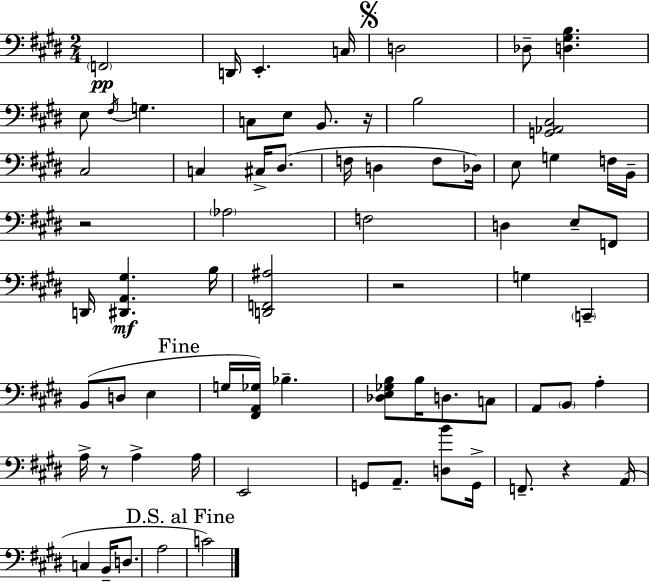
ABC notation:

X:1
T:
M:2/4
L:1/8
K:E clef=bass
!pp!=F,,4 | =D,,/2 .E,,3 =C,/2 !segno!| =D,4 | !tenuto!_D, [=D,G,B,]3 |
E, {/F,/2} =G,3 | =C, E, B,,3/2 z/2 | B,4 | [=G,,_A,,C,]4 |
C,4 | =C,2 !accent!^C,/2 (D,3/2 | =F,/2 =D,2 =F, _D,/2) | E, =G,2 =F,/2 !tenuto!B,,/2 |
z4 | _A,4 | =F,4 | =D,2 !tenuto!E, =F,, |
=D,,/2 !mf![^D,,A,,G,]3 B,/2 | [=D,,=F,,^A,]4 | z4 | =G,2 !tenuto!=C,,2 |
(B,, =D, E,2 "^Fine"| =G,/2 [F,,A,,_G,]/2) !tenuto!_B,3 | [_D,E,_G,B,] B,/2 =D,3/2 =C, | A,, B,, .A,2 |
!accent!A,/2 z !accent!A,2 A,/2 | E,,4 | =G,, !tenuto!A,,3/2 [=D,B] !accent!=G,,/2 | !tenuto!=F,,3/2 z2 (A,,/2 |
=C,2 !tenuto!B,,/2 =D,3/2 | A,4 | =C4) "^D.S. al Fine"|]